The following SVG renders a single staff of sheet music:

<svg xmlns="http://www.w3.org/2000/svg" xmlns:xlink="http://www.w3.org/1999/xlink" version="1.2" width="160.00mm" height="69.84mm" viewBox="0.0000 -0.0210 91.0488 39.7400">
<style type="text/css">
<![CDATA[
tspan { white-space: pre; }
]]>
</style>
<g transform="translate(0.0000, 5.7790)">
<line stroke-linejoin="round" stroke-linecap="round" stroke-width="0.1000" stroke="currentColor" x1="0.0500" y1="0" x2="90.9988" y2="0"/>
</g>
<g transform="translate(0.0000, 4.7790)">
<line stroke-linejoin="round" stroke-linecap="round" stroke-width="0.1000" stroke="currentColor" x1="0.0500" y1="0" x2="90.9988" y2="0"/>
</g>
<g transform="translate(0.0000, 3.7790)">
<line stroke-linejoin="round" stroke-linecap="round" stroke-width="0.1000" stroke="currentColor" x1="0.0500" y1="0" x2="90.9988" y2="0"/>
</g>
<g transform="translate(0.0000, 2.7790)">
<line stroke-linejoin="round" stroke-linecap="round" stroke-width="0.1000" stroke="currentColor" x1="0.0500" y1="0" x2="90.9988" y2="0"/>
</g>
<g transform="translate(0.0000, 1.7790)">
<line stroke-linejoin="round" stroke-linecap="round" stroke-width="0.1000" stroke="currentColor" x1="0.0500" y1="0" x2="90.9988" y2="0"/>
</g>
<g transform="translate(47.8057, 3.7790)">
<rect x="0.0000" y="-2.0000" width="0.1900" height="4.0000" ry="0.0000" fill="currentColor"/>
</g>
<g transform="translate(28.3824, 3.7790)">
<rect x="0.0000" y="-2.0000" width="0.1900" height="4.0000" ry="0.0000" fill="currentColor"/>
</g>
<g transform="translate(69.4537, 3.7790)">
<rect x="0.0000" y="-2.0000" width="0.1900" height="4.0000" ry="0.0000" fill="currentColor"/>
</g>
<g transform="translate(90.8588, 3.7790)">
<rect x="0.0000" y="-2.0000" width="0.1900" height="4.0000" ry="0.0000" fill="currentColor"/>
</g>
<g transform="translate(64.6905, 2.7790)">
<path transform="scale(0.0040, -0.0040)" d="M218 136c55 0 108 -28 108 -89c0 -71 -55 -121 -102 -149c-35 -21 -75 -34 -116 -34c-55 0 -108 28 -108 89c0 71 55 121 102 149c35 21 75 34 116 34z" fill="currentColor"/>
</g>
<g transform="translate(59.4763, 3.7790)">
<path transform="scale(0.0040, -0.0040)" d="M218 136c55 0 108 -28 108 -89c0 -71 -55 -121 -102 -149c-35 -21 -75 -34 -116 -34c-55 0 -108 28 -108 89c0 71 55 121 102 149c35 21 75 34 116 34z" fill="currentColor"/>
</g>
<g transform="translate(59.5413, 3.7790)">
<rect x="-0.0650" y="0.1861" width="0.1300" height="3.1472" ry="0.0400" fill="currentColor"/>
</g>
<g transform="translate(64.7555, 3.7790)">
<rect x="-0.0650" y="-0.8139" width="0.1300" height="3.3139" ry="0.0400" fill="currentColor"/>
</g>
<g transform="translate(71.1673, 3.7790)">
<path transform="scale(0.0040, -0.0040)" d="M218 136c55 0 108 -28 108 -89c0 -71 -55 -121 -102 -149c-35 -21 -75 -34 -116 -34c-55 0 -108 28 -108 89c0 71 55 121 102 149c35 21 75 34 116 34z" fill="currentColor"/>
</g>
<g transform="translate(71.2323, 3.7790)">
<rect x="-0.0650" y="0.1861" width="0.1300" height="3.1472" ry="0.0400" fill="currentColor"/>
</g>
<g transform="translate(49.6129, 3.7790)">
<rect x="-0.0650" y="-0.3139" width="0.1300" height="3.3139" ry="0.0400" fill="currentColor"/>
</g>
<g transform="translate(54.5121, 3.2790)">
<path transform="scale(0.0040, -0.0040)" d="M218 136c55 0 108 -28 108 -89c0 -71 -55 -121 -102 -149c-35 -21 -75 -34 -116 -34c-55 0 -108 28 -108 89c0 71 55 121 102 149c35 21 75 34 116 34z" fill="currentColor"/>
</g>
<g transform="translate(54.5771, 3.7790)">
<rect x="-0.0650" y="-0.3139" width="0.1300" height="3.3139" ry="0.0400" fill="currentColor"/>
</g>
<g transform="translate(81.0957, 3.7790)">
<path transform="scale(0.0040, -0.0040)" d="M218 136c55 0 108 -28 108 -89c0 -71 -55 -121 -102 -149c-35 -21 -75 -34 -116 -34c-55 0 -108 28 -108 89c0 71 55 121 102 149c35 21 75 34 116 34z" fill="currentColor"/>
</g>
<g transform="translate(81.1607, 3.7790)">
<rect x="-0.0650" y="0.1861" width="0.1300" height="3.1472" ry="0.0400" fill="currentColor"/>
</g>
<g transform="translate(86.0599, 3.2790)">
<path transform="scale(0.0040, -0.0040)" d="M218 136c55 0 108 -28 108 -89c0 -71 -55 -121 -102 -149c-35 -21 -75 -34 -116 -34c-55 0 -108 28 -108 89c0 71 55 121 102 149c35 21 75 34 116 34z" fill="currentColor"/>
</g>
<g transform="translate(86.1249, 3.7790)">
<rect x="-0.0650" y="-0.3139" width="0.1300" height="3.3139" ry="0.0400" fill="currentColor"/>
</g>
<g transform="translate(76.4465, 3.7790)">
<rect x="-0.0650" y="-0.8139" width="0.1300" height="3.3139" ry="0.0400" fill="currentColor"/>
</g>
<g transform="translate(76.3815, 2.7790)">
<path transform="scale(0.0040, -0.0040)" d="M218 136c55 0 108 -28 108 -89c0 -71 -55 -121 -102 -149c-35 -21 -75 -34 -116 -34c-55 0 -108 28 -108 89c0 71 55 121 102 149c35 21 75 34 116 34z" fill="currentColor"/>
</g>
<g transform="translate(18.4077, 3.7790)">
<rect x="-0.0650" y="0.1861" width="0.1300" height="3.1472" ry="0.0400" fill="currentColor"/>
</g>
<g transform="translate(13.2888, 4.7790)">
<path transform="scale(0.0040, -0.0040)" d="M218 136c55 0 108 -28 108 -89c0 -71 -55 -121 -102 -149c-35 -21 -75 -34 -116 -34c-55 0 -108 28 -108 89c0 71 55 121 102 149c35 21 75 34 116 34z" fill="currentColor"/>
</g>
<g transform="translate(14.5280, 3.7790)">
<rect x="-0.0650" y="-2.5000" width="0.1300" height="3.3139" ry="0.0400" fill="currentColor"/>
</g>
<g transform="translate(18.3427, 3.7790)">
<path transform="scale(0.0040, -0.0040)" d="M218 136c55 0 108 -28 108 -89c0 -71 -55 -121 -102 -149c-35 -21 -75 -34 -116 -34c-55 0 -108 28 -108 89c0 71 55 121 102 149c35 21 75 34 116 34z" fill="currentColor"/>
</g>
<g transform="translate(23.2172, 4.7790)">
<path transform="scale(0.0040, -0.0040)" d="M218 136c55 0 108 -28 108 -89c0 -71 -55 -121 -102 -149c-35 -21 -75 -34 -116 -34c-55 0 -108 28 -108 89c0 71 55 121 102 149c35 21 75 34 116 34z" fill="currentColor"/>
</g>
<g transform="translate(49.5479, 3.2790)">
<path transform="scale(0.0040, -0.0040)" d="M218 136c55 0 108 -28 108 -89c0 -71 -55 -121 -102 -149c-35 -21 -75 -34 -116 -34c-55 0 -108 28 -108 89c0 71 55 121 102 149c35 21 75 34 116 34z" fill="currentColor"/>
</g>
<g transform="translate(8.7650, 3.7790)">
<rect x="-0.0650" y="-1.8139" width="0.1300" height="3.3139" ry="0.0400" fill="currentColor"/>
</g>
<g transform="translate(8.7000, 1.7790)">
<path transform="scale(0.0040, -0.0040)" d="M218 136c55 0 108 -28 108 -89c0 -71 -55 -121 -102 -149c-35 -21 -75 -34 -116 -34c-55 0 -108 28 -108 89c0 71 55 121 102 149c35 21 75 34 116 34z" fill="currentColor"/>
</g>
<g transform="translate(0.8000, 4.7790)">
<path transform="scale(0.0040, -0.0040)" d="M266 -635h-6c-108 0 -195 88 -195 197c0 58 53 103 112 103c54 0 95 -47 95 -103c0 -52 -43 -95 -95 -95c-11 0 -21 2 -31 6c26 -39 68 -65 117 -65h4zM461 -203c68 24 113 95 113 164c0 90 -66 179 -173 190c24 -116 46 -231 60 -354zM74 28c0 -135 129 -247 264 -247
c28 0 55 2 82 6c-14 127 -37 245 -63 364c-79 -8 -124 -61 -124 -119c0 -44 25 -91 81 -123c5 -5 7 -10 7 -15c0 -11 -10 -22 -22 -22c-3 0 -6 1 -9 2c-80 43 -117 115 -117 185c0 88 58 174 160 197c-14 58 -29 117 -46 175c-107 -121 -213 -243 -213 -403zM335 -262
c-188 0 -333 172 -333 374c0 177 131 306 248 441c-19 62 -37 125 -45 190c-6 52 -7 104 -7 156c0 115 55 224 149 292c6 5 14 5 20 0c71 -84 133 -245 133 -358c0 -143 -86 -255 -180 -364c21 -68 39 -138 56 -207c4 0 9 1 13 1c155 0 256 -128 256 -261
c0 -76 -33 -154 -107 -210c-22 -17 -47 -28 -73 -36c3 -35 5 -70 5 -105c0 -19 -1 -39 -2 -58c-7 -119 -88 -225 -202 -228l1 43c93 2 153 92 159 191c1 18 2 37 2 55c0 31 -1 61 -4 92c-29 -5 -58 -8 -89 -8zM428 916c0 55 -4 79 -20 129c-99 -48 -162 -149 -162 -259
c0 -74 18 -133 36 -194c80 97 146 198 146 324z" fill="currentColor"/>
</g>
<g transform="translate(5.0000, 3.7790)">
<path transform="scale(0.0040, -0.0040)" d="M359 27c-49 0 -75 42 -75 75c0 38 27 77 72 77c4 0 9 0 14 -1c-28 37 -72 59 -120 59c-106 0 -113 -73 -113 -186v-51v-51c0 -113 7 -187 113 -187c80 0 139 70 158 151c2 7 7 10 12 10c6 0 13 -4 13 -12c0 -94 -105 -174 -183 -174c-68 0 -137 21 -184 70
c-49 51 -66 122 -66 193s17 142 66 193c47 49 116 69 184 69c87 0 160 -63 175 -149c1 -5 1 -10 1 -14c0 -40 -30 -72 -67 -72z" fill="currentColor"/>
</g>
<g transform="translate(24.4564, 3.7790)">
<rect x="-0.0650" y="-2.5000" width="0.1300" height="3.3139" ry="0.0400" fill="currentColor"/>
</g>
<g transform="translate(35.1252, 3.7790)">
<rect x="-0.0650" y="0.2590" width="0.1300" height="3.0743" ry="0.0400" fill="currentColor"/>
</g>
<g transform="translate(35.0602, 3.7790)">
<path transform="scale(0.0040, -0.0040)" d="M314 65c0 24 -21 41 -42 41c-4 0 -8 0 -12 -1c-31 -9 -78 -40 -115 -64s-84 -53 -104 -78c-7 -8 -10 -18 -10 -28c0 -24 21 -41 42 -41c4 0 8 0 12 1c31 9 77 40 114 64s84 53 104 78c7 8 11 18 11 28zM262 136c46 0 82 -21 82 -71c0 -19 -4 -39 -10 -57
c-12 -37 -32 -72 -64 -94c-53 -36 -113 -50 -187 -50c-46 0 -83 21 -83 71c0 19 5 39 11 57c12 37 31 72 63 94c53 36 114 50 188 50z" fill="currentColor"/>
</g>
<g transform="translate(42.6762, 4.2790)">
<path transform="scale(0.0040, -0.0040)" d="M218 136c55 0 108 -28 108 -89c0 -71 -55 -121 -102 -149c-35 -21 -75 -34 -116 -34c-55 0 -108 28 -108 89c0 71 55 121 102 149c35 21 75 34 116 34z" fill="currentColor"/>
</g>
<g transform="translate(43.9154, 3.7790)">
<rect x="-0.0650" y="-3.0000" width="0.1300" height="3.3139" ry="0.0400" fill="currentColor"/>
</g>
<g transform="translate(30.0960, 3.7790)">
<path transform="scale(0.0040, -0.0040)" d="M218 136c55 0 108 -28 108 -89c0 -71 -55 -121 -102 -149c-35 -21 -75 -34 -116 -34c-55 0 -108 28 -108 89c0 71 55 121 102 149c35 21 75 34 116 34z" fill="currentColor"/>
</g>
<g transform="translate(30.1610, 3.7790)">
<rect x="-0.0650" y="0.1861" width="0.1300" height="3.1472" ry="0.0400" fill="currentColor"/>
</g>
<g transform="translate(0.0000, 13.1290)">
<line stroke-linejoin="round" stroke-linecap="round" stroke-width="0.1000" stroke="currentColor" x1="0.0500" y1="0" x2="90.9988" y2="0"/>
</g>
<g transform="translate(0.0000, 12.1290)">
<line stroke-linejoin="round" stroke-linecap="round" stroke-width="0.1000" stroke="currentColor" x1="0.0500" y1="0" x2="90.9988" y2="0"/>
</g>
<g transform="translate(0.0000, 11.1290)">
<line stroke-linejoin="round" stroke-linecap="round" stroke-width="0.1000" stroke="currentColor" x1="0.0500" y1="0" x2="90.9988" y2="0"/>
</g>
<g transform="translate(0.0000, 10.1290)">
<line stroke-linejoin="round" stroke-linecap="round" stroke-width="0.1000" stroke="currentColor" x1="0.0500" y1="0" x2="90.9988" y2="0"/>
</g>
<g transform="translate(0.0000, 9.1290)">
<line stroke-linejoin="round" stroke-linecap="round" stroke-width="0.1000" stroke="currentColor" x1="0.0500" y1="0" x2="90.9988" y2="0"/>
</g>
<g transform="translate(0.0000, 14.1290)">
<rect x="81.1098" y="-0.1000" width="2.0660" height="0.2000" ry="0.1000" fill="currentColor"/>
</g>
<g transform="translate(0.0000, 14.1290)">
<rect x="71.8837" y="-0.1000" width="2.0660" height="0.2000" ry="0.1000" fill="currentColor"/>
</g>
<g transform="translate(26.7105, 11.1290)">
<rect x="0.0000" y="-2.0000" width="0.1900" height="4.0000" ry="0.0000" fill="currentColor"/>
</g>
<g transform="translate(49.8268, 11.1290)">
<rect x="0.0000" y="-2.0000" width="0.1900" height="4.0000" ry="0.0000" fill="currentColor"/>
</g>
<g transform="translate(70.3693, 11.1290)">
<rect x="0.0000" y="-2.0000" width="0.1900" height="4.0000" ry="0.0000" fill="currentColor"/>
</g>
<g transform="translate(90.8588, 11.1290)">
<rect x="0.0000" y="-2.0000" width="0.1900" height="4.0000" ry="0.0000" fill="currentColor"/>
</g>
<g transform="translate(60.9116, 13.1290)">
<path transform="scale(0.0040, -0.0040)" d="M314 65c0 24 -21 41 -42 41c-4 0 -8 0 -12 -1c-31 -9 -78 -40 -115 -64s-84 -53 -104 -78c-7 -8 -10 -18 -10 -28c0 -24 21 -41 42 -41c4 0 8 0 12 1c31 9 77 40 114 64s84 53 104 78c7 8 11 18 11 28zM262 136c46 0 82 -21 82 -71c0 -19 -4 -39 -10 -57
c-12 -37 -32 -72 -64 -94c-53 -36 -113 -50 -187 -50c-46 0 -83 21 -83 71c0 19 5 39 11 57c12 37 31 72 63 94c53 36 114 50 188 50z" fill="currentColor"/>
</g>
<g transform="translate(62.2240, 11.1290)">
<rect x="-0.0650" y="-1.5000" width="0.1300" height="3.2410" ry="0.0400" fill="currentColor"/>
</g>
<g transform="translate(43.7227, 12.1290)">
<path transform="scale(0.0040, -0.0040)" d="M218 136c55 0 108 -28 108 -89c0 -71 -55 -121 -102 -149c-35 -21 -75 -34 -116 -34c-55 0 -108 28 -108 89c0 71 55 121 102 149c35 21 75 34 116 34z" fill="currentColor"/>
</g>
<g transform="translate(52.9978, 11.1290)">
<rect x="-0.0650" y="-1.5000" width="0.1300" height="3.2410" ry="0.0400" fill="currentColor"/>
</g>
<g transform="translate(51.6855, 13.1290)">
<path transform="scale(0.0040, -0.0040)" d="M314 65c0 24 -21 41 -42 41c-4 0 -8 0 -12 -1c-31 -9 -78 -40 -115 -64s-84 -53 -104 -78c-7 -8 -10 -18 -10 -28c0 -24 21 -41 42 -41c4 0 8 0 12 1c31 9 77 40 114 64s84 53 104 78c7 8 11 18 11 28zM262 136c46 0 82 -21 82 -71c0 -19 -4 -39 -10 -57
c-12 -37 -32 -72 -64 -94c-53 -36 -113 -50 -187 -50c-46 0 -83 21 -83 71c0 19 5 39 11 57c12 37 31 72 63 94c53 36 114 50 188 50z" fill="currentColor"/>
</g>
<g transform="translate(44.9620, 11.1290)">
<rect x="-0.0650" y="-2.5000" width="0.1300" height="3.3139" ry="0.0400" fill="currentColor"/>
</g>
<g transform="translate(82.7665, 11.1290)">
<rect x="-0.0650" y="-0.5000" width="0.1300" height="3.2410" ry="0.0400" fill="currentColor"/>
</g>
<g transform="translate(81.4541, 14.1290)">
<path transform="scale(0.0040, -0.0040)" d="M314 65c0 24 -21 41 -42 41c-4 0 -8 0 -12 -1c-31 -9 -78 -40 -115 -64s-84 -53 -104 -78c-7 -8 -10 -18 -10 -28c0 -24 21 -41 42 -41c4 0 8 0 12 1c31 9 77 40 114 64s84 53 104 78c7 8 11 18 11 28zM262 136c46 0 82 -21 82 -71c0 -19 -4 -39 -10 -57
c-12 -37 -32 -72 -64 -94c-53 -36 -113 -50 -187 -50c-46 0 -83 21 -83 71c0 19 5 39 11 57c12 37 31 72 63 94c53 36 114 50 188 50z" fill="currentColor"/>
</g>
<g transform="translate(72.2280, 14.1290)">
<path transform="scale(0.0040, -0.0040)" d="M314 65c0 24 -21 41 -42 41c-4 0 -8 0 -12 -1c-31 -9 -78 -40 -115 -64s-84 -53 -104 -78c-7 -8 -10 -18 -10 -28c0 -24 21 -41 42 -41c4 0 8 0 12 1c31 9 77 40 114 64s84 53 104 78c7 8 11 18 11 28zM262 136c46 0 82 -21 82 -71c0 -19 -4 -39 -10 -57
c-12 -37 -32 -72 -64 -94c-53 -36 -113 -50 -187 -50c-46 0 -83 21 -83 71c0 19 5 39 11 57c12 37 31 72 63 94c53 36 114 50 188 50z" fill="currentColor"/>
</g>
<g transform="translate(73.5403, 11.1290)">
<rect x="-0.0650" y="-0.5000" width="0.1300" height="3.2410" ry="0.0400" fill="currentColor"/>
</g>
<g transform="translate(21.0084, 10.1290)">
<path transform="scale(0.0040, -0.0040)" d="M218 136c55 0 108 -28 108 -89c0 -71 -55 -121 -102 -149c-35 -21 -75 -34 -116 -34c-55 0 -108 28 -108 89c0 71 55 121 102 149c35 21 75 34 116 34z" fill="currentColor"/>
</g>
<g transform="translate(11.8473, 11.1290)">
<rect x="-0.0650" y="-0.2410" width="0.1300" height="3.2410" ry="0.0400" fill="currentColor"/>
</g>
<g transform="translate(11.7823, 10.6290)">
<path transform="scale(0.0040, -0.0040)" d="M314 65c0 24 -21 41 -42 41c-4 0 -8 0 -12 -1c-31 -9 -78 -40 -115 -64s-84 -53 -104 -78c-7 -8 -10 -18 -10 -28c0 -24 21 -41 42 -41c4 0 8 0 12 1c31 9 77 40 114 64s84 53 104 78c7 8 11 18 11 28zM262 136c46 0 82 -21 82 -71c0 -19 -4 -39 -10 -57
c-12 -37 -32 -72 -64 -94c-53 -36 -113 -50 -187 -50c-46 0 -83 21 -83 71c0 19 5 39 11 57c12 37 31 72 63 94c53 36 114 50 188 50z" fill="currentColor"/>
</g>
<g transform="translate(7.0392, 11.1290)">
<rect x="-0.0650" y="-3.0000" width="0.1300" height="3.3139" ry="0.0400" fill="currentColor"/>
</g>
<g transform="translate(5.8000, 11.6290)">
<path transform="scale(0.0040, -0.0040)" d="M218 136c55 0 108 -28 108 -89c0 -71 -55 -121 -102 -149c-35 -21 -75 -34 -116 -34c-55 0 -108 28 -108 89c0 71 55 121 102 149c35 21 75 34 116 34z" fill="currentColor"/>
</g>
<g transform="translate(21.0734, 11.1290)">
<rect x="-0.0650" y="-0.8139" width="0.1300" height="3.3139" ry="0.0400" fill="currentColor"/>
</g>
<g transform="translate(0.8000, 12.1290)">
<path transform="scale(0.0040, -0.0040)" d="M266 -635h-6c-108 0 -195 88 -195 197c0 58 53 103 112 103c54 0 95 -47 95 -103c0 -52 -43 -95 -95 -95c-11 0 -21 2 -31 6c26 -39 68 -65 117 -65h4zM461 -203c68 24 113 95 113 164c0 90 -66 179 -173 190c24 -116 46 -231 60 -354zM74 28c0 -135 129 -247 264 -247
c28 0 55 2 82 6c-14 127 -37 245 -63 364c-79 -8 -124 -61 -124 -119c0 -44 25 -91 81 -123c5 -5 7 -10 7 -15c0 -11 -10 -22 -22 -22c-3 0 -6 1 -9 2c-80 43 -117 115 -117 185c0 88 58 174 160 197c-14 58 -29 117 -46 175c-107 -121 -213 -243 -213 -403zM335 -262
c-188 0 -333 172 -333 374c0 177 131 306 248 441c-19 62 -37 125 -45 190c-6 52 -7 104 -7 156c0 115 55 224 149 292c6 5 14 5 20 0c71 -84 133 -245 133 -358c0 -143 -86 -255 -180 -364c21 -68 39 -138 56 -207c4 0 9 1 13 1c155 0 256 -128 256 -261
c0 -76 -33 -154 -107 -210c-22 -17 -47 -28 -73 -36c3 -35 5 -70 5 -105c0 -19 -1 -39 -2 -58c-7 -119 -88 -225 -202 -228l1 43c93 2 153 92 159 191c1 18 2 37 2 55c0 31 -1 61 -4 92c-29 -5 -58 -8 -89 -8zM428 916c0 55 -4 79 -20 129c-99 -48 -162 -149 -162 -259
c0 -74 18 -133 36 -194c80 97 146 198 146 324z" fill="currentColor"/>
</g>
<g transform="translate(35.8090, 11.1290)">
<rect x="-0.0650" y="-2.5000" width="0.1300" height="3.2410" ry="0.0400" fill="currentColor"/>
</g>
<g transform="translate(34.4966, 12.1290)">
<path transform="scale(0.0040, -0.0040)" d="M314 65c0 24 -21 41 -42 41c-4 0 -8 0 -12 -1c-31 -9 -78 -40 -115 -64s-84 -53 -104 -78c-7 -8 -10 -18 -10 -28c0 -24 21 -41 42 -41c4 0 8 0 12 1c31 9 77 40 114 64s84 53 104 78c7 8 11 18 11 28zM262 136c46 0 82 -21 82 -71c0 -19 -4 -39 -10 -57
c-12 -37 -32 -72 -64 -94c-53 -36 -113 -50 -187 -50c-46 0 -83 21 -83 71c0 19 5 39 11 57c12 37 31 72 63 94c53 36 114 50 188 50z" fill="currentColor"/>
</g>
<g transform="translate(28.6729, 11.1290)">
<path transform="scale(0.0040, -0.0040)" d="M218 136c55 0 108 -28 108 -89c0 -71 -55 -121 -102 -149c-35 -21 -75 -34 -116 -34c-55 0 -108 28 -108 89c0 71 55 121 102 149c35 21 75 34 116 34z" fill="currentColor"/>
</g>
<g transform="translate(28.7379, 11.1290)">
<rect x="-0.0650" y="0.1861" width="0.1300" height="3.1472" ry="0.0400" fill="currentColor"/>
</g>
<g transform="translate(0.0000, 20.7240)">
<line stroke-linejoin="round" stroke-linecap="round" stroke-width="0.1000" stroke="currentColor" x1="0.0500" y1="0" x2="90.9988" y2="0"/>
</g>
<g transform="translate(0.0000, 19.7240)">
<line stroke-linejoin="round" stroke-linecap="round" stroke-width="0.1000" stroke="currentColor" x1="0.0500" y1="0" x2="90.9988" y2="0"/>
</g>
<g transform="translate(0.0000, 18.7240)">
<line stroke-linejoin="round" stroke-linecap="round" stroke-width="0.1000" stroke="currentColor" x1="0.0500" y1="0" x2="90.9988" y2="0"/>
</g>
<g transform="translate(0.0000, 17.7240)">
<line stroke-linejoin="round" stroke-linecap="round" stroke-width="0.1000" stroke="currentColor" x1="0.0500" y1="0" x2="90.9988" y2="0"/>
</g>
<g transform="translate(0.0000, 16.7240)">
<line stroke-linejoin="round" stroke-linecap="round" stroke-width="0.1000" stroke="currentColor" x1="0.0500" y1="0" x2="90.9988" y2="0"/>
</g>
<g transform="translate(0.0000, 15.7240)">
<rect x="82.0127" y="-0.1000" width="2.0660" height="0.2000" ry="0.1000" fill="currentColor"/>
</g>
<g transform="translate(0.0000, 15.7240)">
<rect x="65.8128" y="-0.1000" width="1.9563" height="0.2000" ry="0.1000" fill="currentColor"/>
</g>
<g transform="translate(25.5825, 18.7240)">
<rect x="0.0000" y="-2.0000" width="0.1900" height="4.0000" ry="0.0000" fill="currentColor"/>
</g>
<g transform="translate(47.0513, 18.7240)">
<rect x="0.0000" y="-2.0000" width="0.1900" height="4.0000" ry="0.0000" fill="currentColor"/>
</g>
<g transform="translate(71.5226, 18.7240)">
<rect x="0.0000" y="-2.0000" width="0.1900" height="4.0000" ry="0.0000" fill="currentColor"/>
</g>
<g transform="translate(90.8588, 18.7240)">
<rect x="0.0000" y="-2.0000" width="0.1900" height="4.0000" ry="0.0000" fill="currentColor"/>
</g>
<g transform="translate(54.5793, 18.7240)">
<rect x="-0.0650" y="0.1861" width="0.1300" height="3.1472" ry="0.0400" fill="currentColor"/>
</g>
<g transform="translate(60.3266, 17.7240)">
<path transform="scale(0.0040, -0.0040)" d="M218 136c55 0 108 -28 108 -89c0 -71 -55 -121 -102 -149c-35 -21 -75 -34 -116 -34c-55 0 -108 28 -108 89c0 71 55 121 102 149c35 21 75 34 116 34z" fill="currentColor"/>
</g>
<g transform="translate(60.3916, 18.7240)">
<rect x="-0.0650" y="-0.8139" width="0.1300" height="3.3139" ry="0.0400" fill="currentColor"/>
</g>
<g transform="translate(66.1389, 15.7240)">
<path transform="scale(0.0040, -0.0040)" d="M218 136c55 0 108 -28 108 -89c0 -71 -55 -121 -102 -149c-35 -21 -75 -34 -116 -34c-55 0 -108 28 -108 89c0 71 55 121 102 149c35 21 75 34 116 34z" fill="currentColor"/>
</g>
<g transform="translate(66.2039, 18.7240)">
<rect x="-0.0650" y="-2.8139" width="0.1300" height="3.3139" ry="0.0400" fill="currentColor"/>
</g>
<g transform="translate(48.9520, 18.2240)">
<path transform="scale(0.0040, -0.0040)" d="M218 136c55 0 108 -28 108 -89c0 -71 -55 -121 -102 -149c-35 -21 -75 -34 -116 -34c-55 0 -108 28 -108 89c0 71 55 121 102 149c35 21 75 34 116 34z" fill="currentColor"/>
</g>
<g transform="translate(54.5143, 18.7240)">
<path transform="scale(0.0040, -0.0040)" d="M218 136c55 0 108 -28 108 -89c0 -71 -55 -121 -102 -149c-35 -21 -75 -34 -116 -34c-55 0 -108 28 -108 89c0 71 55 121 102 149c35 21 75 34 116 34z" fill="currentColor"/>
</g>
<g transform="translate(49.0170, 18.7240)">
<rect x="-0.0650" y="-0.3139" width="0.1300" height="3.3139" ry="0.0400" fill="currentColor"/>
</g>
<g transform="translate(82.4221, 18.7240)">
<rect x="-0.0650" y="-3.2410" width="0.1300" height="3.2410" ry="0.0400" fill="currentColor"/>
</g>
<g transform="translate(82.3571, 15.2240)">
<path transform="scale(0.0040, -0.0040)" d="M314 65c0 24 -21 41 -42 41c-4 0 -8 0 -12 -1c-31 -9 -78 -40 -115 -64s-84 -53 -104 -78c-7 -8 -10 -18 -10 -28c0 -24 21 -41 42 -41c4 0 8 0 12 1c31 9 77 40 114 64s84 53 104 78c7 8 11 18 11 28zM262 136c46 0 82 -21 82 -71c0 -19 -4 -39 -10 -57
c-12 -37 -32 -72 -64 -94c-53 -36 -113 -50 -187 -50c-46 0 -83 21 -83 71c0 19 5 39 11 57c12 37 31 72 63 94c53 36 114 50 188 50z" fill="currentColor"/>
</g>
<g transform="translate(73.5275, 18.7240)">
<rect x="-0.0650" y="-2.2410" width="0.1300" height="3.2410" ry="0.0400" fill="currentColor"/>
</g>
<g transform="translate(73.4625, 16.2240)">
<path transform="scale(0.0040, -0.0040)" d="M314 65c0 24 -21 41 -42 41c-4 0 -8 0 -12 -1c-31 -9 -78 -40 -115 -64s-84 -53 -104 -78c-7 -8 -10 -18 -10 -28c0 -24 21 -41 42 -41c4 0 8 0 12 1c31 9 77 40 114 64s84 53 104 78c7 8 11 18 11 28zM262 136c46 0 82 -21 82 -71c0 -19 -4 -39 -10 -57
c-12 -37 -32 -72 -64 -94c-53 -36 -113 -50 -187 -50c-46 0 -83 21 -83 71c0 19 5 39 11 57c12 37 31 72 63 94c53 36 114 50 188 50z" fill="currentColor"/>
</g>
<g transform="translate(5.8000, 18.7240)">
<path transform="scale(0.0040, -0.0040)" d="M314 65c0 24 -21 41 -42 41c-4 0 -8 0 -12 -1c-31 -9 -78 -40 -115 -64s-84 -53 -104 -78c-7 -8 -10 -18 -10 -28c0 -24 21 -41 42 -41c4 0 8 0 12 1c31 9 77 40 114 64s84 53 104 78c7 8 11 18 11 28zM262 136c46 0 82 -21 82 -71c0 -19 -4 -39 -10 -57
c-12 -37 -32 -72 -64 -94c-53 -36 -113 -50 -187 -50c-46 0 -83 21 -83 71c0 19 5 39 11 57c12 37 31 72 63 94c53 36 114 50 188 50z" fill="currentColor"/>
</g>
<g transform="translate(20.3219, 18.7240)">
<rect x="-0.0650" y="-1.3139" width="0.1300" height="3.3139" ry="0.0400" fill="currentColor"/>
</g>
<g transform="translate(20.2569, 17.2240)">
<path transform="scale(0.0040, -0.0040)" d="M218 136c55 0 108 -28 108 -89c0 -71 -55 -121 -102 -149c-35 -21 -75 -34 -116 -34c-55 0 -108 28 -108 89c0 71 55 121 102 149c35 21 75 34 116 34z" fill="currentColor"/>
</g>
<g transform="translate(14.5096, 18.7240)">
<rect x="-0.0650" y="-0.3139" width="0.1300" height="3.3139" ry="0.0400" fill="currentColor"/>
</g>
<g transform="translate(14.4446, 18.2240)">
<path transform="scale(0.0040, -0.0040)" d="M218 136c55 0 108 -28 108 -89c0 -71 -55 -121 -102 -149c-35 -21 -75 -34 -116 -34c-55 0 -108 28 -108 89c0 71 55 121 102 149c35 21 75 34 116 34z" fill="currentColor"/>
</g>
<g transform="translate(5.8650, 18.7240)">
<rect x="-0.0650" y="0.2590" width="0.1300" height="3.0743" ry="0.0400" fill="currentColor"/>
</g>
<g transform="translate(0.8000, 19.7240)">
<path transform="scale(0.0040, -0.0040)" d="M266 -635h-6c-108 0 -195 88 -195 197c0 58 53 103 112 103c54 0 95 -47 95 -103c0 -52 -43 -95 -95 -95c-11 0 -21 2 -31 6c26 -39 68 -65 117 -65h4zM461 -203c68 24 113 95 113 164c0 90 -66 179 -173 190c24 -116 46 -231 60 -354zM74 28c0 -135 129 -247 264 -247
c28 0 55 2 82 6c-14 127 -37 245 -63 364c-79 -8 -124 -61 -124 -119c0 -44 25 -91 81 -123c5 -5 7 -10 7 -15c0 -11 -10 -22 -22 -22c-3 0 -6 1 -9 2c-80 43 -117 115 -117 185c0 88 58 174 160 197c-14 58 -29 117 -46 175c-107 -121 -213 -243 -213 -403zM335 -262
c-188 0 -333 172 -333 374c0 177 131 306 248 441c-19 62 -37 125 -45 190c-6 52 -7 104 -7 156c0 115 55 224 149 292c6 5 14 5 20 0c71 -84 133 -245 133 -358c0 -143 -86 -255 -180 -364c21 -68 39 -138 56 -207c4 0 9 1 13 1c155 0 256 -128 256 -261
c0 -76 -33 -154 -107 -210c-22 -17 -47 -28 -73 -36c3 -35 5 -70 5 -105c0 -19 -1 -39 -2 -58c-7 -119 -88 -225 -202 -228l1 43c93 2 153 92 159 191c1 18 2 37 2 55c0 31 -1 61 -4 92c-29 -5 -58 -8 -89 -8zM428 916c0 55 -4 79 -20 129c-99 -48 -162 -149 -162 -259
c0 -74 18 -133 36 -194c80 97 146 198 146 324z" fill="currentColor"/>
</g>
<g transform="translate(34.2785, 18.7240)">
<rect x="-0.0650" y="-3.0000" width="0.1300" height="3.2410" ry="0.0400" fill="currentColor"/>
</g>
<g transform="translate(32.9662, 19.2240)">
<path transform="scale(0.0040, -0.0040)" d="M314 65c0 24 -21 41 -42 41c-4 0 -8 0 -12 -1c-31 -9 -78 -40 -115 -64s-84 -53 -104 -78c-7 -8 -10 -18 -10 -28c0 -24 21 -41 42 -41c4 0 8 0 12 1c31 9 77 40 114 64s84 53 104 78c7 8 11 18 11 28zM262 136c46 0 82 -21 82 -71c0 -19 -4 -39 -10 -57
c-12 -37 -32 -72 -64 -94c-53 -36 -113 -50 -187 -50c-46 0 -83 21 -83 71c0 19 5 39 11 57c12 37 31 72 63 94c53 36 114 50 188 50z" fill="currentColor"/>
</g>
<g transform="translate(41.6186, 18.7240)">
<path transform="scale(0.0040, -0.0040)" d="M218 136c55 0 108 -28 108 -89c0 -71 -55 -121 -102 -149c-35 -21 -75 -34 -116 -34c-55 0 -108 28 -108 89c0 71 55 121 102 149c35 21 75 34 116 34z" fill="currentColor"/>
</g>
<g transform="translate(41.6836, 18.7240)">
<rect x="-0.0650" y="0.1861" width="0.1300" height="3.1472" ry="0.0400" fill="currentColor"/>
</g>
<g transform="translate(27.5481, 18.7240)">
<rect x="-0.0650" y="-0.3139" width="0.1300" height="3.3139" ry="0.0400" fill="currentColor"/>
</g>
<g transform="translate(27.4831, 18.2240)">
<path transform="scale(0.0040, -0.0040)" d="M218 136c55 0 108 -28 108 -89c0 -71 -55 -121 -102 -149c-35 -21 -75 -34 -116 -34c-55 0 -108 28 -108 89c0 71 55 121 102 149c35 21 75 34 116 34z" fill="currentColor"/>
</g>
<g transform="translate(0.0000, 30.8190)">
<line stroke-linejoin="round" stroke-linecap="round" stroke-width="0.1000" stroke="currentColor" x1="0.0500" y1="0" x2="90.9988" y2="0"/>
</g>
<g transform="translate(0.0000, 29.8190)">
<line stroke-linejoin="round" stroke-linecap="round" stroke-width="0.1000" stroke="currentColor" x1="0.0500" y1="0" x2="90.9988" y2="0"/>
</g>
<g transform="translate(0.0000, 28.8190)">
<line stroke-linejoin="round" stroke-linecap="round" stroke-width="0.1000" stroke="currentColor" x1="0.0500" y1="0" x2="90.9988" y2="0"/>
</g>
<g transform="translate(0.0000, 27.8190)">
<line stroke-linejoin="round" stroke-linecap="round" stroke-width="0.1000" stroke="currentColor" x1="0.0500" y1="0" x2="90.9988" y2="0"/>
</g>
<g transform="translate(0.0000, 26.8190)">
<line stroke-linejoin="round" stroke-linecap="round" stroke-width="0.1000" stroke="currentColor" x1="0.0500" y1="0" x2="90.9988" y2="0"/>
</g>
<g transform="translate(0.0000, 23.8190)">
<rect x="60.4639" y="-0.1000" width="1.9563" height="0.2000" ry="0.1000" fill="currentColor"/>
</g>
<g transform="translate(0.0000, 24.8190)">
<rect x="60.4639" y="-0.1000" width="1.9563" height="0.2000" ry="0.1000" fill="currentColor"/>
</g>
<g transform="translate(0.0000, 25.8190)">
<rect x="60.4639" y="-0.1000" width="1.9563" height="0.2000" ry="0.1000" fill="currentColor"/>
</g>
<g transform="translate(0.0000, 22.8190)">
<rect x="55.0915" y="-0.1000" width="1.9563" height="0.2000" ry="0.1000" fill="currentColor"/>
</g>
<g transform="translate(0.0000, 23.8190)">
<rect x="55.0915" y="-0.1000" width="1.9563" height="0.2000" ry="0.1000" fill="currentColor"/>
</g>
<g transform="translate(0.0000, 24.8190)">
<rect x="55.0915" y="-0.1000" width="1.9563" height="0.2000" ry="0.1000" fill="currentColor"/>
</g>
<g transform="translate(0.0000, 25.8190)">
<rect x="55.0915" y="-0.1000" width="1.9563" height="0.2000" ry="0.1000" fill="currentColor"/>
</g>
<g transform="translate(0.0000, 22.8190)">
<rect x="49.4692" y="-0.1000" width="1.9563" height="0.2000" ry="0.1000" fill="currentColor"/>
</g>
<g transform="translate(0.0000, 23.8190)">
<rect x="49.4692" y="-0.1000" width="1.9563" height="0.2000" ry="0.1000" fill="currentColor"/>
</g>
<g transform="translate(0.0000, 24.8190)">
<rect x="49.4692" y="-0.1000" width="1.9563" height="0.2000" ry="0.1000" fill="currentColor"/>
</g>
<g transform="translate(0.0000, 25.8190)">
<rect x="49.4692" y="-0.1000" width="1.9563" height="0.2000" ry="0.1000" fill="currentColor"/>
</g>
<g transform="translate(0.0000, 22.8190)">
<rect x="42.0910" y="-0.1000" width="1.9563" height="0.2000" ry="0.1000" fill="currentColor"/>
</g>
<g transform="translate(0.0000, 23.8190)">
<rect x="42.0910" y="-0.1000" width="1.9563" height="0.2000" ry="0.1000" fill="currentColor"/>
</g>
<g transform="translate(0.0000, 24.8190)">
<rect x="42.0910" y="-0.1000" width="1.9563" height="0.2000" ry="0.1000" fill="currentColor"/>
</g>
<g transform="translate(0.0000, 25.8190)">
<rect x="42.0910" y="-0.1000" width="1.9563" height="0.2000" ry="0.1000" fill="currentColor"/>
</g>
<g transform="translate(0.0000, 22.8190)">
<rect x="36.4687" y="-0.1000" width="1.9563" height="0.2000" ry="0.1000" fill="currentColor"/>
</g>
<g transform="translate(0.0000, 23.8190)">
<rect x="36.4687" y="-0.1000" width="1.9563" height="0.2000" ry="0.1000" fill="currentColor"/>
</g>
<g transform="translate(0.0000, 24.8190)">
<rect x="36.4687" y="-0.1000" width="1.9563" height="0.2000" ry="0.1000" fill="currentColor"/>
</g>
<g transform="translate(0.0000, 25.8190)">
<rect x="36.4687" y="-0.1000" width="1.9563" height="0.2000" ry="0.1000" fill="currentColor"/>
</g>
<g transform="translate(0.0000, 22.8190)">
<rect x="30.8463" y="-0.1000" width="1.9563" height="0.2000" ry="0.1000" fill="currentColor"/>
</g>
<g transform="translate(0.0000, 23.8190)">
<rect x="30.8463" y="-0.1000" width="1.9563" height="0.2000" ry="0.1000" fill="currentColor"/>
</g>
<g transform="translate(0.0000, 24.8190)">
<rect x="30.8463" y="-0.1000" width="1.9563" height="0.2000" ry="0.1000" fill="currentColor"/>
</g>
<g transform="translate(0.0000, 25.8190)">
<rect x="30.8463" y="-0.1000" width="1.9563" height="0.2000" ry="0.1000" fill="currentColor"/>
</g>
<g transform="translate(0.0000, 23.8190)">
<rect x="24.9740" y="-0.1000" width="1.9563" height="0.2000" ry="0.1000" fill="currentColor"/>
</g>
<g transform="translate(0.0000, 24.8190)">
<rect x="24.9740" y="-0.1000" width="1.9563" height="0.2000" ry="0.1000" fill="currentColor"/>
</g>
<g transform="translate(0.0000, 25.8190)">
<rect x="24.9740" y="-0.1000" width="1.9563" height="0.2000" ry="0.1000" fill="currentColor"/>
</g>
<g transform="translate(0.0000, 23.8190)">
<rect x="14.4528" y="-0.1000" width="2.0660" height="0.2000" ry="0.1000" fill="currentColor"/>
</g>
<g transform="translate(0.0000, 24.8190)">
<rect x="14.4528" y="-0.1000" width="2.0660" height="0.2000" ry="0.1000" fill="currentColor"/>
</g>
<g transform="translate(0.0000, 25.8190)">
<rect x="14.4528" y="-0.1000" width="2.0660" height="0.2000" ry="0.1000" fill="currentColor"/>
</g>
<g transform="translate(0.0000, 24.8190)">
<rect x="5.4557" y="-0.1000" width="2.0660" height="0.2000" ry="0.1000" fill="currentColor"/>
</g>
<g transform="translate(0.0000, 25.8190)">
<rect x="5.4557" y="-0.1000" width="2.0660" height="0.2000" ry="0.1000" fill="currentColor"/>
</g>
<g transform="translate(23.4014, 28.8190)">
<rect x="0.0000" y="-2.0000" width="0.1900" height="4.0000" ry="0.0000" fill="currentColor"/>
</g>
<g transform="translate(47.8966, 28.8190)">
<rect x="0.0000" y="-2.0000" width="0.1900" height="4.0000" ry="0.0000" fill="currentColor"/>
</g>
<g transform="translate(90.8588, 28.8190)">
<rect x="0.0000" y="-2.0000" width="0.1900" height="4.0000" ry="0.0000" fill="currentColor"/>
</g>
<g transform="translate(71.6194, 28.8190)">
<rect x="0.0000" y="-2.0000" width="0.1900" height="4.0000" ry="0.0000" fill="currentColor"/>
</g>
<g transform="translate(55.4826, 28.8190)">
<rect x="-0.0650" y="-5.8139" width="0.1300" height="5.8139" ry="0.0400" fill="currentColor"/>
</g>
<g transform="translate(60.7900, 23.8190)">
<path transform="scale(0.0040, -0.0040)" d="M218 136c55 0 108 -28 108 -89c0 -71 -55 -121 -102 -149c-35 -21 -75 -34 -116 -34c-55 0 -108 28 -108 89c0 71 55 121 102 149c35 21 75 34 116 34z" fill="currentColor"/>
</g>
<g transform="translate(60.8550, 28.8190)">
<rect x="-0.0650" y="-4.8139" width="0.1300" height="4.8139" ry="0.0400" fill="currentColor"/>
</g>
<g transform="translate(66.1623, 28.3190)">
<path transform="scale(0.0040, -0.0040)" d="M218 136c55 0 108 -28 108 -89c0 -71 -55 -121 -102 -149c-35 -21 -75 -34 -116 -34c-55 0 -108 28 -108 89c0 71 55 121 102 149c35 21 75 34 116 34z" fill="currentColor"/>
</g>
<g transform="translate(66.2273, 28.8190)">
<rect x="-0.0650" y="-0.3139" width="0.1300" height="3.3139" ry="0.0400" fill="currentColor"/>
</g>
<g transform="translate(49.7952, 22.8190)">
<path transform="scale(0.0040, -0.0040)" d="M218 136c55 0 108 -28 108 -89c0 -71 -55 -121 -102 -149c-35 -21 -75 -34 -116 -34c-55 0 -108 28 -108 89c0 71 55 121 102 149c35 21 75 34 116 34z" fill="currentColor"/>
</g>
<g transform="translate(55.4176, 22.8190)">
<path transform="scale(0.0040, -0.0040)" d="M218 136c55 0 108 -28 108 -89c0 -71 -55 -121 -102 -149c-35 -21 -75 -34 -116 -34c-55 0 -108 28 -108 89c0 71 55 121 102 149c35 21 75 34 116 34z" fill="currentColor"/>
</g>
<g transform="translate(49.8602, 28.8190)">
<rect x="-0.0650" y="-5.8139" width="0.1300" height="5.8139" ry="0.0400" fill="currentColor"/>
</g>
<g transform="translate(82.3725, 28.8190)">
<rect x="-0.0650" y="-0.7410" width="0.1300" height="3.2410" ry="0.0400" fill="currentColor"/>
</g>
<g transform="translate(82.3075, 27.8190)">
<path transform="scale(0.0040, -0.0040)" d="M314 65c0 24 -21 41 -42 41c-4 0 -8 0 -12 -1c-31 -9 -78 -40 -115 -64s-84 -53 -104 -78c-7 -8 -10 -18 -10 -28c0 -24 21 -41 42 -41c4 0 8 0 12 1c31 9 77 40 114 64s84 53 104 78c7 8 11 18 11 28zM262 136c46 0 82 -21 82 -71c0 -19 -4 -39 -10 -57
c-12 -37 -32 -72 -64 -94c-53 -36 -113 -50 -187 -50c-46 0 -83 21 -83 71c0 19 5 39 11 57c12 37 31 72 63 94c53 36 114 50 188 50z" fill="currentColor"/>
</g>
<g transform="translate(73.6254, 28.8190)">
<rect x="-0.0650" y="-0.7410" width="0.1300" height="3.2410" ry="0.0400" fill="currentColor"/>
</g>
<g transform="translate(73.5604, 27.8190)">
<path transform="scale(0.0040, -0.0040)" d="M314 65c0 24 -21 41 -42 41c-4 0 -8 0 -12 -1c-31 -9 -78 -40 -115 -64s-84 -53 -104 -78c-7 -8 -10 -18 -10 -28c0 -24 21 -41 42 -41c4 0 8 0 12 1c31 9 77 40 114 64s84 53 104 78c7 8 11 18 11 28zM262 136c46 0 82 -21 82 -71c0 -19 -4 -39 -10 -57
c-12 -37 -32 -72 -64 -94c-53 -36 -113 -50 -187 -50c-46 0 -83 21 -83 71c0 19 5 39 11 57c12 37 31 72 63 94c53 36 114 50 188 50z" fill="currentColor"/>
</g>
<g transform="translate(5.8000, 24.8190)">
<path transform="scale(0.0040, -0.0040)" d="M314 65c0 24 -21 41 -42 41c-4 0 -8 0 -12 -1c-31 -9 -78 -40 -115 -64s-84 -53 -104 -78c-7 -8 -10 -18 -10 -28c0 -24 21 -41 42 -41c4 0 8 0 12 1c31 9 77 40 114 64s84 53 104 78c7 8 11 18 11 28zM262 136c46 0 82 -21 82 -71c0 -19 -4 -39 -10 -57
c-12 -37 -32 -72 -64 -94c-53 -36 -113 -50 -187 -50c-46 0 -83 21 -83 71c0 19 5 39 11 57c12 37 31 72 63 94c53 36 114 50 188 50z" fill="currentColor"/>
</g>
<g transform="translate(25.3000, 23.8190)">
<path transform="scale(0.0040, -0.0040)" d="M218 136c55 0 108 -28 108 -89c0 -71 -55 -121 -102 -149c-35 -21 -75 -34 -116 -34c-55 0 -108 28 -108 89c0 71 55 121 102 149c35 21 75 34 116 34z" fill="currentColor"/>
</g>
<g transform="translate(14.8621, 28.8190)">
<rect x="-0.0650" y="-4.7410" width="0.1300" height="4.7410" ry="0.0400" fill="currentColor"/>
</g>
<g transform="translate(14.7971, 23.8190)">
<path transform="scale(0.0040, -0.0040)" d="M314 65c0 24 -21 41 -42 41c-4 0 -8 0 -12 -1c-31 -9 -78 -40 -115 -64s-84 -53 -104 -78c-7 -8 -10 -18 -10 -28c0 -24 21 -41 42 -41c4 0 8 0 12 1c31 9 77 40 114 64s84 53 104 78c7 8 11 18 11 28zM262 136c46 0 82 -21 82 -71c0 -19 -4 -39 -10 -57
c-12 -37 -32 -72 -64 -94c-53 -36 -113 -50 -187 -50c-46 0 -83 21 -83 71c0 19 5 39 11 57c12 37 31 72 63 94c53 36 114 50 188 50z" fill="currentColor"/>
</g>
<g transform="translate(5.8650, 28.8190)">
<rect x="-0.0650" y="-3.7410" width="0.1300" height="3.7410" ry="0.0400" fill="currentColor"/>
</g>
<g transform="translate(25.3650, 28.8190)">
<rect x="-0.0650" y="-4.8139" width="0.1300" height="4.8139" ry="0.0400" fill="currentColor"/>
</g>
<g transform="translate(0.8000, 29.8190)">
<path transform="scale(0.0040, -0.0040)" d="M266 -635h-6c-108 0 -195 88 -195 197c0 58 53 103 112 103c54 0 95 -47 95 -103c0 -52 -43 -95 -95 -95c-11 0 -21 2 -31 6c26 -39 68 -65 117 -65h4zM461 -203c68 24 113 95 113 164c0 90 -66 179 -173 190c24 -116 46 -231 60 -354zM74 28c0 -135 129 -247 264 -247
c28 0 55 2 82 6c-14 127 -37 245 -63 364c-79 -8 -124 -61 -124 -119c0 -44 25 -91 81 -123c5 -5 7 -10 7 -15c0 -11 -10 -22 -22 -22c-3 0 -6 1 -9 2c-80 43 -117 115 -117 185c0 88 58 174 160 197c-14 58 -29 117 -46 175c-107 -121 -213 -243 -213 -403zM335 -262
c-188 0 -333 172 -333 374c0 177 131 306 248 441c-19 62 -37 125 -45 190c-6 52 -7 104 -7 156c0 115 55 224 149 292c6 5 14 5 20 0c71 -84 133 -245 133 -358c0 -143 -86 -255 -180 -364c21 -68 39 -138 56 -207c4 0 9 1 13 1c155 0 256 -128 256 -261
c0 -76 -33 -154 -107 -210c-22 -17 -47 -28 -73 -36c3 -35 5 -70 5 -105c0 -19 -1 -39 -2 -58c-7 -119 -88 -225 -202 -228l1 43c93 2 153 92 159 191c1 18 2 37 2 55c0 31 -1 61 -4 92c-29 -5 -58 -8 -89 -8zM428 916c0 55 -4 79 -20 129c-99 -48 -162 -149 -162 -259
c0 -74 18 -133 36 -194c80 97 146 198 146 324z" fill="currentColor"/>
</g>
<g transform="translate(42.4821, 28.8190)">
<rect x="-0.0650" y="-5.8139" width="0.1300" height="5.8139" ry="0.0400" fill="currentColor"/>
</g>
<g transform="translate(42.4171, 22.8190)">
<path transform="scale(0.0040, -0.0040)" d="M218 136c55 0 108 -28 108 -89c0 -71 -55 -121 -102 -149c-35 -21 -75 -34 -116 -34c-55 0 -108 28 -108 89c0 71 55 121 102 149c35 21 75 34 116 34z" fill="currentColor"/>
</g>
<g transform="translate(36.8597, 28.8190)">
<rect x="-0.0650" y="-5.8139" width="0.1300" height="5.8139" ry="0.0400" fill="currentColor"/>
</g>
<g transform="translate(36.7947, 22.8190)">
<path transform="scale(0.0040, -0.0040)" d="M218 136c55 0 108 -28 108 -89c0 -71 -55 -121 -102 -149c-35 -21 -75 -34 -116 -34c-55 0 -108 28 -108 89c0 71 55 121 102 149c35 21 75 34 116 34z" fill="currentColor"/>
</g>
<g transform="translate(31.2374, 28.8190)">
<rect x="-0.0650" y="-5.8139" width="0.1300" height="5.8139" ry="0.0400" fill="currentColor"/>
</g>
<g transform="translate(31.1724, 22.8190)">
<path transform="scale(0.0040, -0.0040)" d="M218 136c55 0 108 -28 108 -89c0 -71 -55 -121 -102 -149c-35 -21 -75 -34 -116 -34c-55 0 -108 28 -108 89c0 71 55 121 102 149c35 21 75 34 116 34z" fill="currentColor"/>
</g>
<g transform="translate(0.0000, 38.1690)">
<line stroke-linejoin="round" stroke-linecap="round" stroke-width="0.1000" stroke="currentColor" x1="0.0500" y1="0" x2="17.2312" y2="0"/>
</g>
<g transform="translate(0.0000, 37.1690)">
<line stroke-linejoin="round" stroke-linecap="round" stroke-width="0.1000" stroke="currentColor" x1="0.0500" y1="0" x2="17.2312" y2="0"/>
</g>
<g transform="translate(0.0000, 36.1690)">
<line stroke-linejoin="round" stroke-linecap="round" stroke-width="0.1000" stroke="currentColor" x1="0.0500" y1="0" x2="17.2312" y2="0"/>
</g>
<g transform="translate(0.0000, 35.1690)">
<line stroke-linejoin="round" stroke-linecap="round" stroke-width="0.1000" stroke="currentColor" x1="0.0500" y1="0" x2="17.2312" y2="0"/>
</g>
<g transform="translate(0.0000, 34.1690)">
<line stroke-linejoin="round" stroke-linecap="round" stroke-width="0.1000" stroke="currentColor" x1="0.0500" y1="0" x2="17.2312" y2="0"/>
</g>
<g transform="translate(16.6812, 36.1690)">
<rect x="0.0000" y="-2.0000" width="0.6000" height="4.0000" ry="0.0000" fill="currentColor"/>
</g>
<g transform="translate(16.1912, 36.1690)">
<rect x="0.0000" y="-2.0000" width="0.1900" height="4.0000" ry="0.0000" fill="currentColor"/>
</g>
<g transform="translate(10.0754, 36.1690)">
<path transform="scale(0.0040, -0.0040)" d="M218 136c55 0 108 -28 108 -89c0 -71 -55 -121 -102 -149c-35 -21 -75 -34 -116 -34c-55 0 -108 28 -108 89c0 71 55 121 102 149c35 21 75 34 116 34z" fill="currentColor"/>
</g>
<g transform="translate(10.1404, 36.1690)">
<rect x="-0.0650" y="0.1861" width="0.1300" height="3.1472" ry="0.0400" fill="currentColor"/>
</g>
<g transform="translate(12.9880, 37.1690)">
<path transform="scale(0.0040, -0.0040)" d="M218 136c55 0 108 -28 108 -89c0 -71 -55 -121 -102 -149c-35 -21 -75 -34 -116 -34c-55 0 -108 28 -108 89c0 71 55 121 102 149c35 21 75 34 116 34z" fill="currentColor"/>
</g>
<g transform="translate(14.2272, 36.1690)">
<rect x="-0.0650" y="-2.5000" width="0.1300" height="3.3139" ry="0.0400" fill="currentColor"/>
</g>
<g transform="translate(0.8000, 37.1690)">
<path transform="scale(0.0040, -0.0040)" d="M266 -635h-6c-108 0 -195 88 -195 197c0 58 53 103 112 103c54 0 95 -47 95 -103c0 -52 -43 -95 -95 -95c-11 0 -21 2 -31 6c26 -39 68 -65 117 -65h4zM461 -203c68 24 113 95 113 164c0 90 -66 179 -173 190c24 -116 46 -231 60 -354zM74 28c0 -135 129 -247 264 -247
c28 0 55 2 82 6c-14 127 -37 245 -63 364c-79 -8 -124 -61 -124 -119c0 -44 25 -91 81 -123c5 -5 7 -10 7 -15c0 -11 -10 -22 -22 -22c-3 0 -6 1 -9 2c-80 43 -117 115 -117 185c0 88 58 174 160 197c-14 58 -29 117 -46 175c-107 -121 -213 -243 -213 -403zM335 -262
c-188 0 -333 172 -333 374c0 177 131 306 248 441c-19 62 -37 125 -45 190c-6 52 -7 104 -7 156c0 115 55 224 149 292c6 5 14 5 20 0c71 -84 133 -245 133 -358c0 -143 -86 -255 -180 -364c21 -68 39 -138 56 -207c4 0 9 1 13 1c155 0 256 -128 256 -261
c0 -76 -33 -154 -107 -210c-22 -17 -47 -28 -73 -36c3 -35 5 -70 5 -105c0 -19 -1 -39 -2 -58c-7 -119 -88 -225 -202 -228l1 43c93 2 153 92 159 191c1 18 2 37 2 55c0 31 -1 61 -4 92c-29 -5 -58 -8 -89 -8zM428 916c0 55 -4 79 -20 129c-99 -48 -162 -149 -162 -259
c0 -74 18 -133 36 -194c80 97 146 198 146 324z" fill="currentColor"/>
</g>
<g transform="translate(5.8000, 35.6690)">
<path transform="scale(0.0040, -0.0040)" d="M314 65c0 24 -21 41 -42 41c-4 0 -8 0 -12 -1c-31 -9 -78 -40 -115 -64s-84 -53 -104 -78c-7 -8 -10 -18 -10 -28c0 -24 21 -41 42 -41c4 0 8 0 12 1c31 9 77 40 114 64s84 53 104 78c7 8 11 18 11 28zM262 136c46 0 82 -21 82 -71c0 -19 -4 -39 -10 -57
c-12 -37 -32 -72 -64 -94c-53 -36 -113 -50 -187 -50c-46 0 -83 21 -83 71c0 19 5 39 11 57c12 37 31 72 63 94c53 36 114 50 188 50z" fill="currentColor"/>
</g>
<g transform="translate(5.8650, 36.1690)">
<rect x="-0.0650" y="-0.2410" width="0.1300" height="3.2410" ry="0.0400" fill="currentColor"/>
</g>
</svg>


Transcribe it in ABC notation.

X:1
T:
M:C
L:1/8
K:C
f2 G2 B2 G2 | B2 B4 A2 | c2 c2 B2 d2 | B2 d2 B2 c2 |
A2 c4 d2 | B2 G4 G2 | E4 E4 | C4 C4 |
B4 c2 e2 | c2 A4 B2 | c2 B2 d2 a2 | g4 b4 |
c'4 e'4 | e'2 g'2 g'2 g'2 | g'2 g'2 e'2 c2 | d4 d4 |
c4 B2 G2 |]